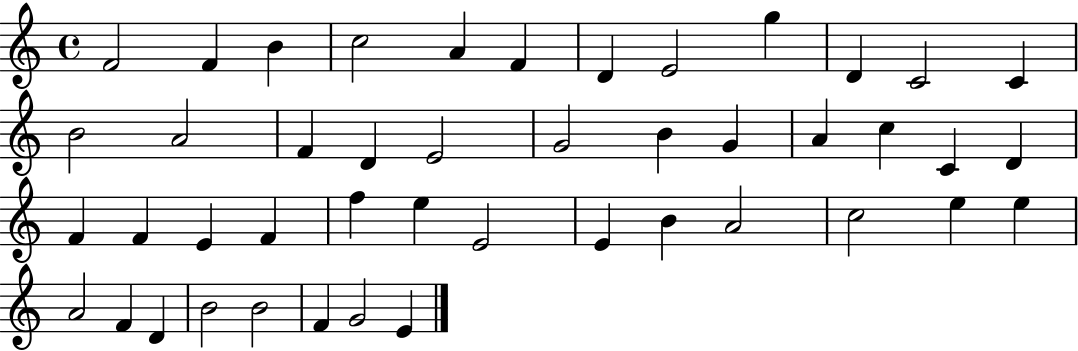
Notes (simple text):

F4/h F4/q B4/q C5/h A4/q F4/q D4/q E4/h G5/q D4/q C4/h C4/q B4/h A4/h F4/q D4/q E4/h G4/h B4/q G4/q A4/q C5/q C4/q D4/q F4/q F4/q E4/q F4/q F5/q E5/q E4/h E4/q B4/q A4/h C5/h E5/q E5/q A4/h F4/q D4/q B4/h B4/h F4/q G4/h E4/q